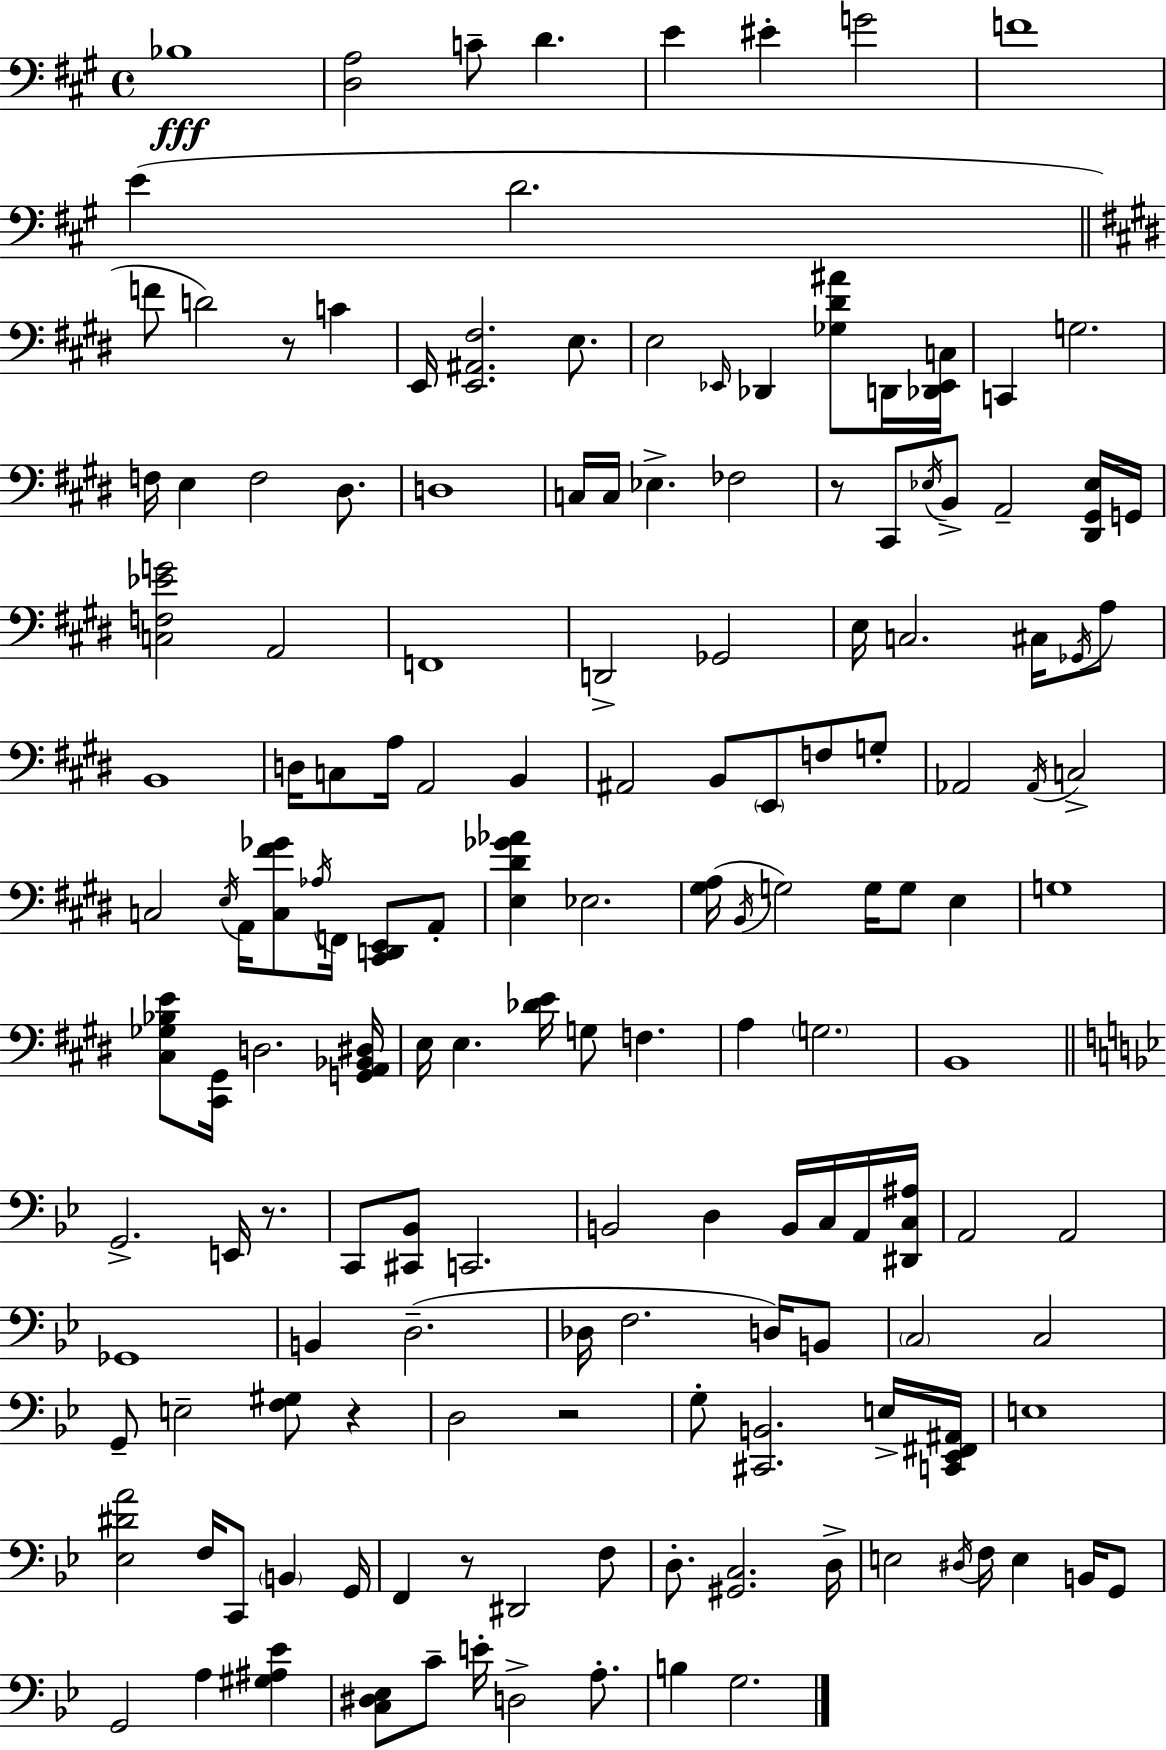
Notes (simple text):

Bb3/w [D3,A3]/h C4/e D4/q. E4/q E#4/q G4/h F4/w E4/q D4/h. F4/e D4/h R/e C4/q E2/s [E2,A#2,F#3]/h. E3/e. E3/h {Eb2/s} Db2/q [Gb3,D#4,A#4]/e D2/s [Db2,Eb2,C3]/s C2/q G3/h. F3/s E3/q F3/h D#3/e. D3/w C3/s C3/s Eb3/q. Fb3/h R/e C#2/e {Eb3/s} B2/e A2/h [D#2,G#2,Eb3]/s G2/s [C3,F3,Eb4,G4]/h A2/h F2/w D2/h Gb2/h E3/s C3/h. C#3/s {Gb2/s} A3/e B2/w D3/s C3/e A3/s A2/h B2/q A#2/h B2/e E2/e F3/e G3/e Ab2/h {Ab2/s} C3/h C3/h {E3/s} A2/s [C3,F#4,Gb4]/e {Ab3/s} F2/s [C#2,D2,E2]/e A2/e [E3,D#4,Gb4,Ab4]/q Eb3/h. [G#3,A3]/s {B2/s} G3/h G3/s G3/e E3/q G3/w [C#3,Gb3,Bb3,E4]/e [C#2,G#2]/s D3/h. [G2,A2,Bb2,D#3]/s E3/s E3/q. [Db4,E4]/s G3/e F3/q. A3/q G3/h. B2/w G2/h. E2/s R/e. C2/e [C#2,Bb2]/e C2/h. B2/h D3/q B2/s C3/s A2/s [D#2,C3,A#3]/s A2/h A2/h Gb2/w B2/q D3/h. Db3/s F3/h. D3/s B2/e C3/h C3/h G2/e E3/h [F3,G#3]/e R/q D3/h R/h G3/e [C#2,B2]/h. E3/s [C2,Eb2,F#2,A#2]/s E3/w [Eb3,D#4,A4]/h F3/s C2/e B2/q G2/s F2/q R/e D#2/h F3/e D3/e. [G#2,C3]/h. D3/s E3/h {D#3/s} F3/s E3/q B2/s G2/e G2/h A3/q [G#3,A#3,Eb4]/q [C3,D#3,Eb3]/e C4/e E4/s D3/h A3/e. B3/q G3/h.